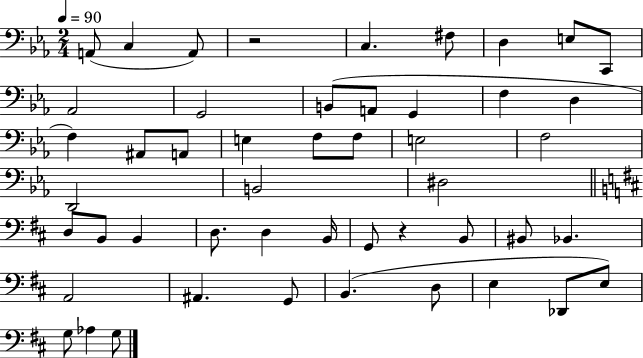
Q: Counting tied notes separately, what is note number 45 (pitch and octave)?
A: G3